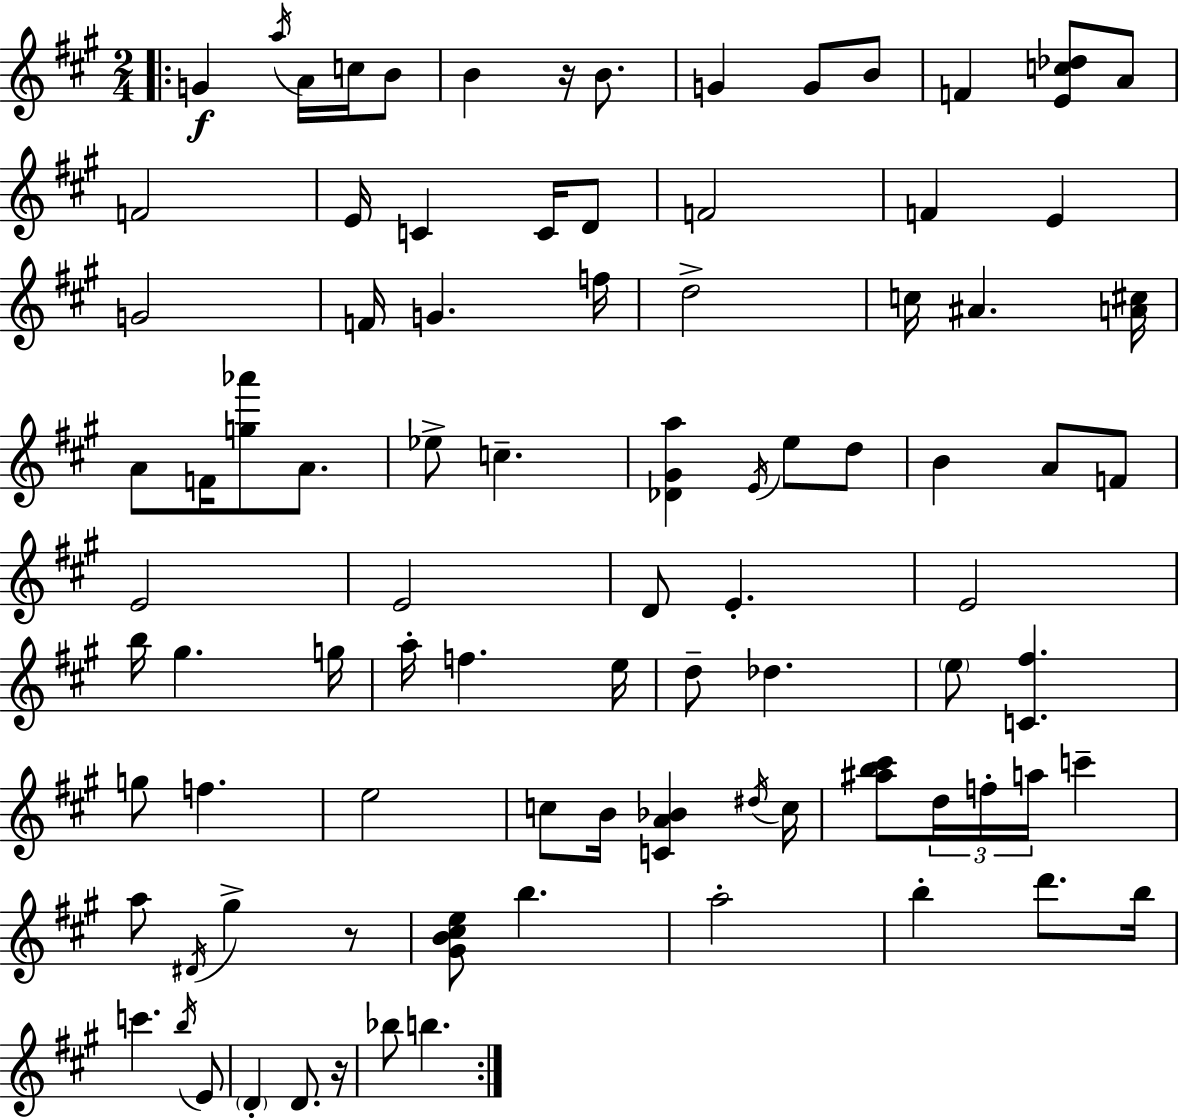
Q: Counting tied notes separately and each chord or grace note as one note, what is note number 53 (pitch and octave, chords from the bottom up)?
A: E5